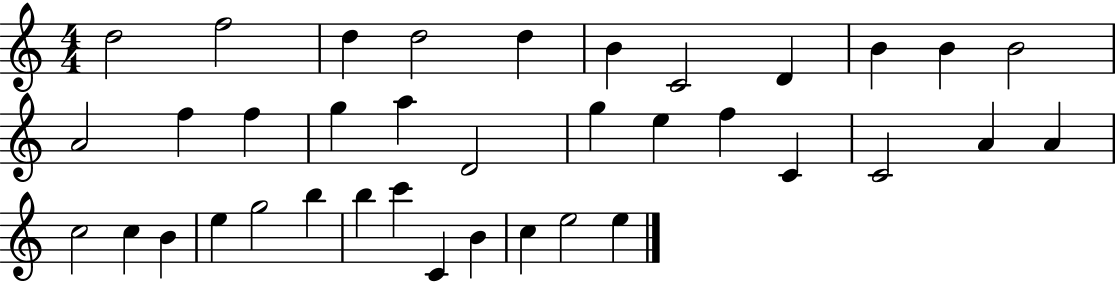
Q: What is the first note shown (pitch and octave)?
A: D5